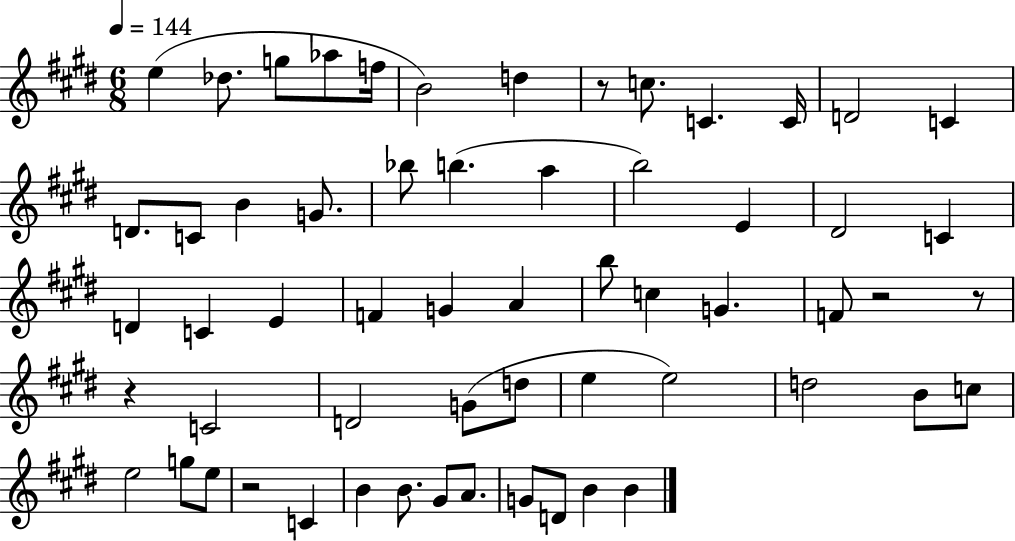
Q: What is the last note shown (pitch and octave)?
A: B4